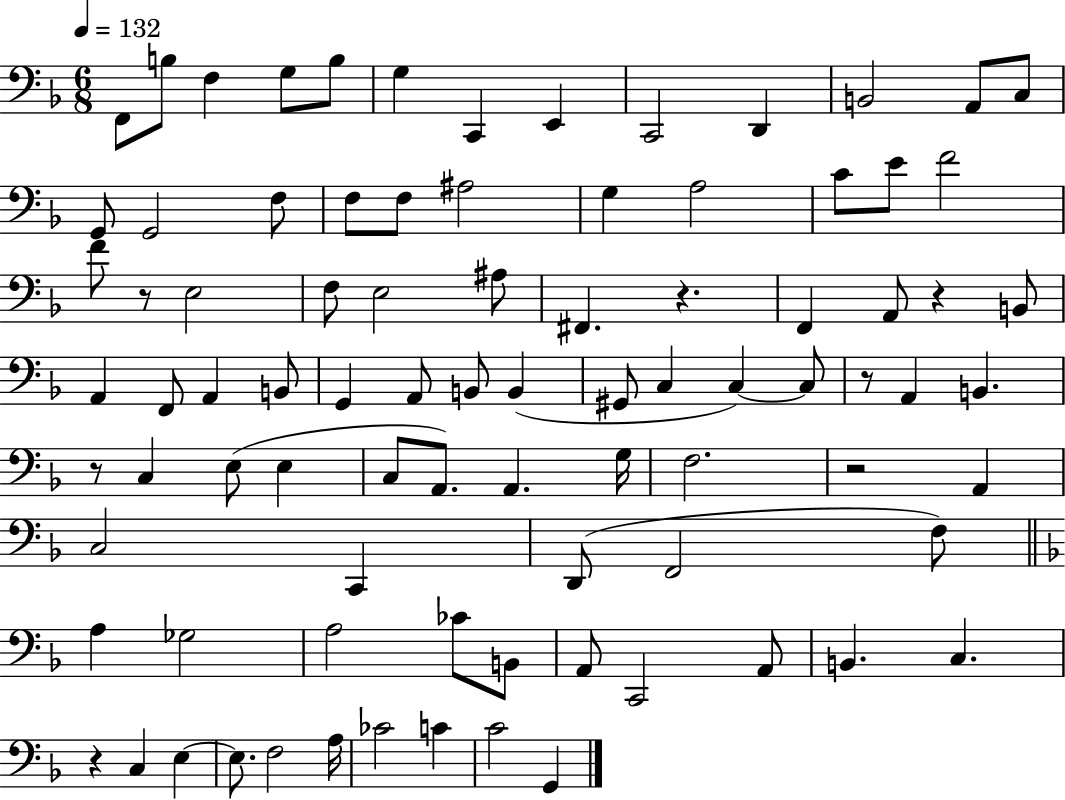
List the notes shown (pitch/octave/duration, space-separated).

F2/e B3/e F3/q G3/e B3/e G3/q C2/q E2/q C2/h D2/q B2/h A2/e C3/e G2/e G2/h F3/e F3/e F3/e A#3/h G3/q A3/h C4/e E4/e F4/h F4/e R/e E3/h F3/e E3/h A#3/e F#2/q. R/q. F2/q A2/e R/q B2/e A2/q F2/e A2/q B2/e G2/q A2/e B2/e B2/q G#2/e C3/q C3/q C3/e R/e A2/q B2/q. R/e C3/q E3/e E3/q C3/e A2/e. A2/q. G3/s F3/h. R/h A2/q C3/h C2/q D2/e F2/h F3/e A3/q Gb3/h A3/h Cb4/e B2/e A2/e C2/h A2/e B2/q. C3/q. R/q C3/q E3/q E3/e. F3/h A3/s Cb4/h C4/q C4/h G2/q